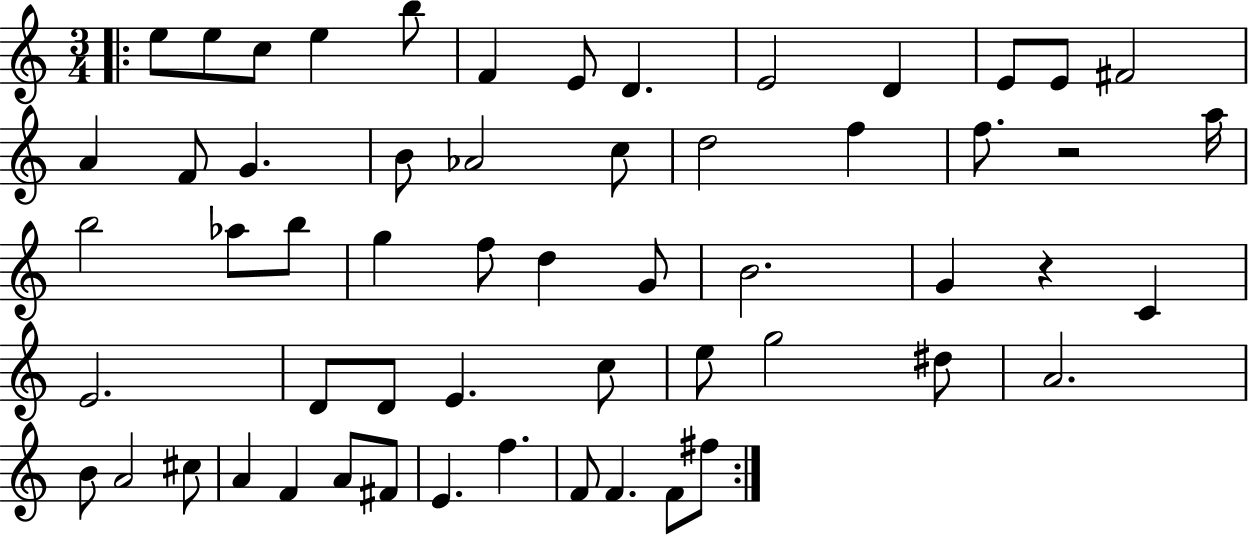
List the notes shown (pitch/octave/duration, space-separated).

E5/e E5/e C5/e E5/q B5/e F4/q E4/e D4/q. E4/h D4/q E4/e E4/e F#4/h A4/q F4/e G4/q. B4/e Ab4/h C5/e D5/h F5/q F5/e. R/h A5/s B5/h Ab5/e B5/e G5/q F5/e D5/q G4/e B4/h. G4/q R/q C4/q E4/h. D4/e D4/e E4/q. C5/e E5/e G5/h D#5/e A4/h. B4/e A4/h C#5/e A4/q F4/q A4/e F#4/e E4/q. F5/q. F4/e F4/q. F4/e F#5/e